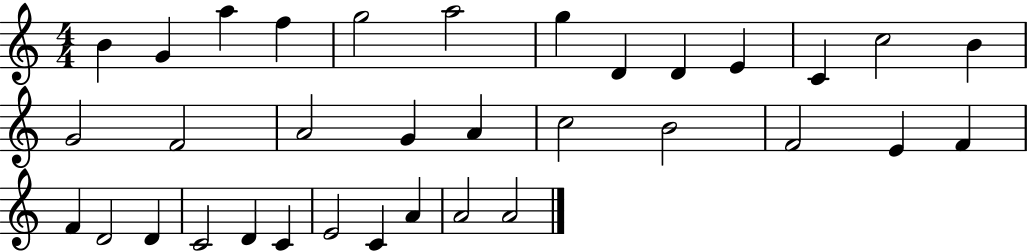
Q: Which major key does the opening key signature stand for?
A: C major